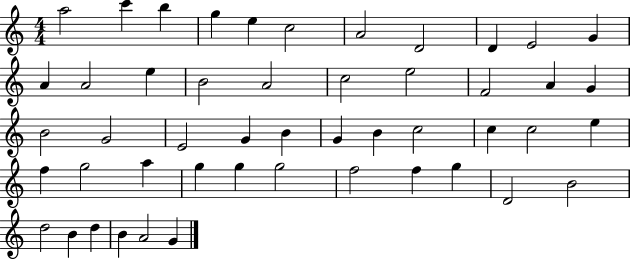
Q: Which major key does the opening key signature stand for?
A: C major